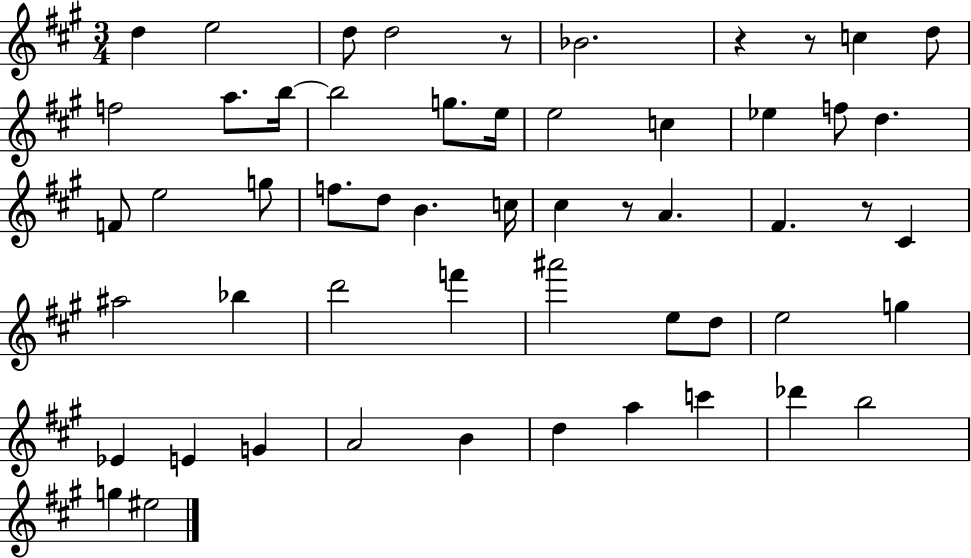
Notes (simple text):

D5/q E5/h D5/e D5/h R/e Bb4/h. R/q R/e C5/q D5/e F5/h A5/e. B5/s B5/h G5/e. E5/s E5/h C5/q Eb5/q F5/e D5/q. F4/e E5/h G5/e F5/e. D5/e B4/q. C5/s C#5/q R/e A4/q. F#4/q. R/e C#4/q A#5/h Bb5/q D6/h F6/q A#6/h E5/e D5/e E5/h G5/q Eb4/q E4/q G4/q A4/h B4/q D5/q A5/q C6/q Db6/q B5/h G5/q E#5/h